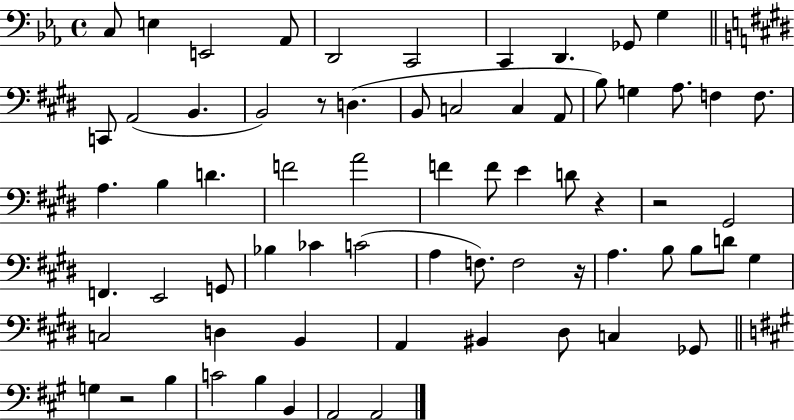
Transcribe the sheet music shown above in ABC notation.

X:1
T:
M:C
L:1/8
K:Eb clef=bass
C, =E,2 =E,,4 A,, | D,,4 C,,4 | C,,2 D,,3 _G,, =G,2 ||
K:E clef=bass
=C,, (A,,4 B,,3 | B,,4) z (=D,3 | B,, =C,4 =C,2 A,, | B,) =G,2 A,3/2 =F,2 =F,3/2 |
A,3 B,2 =D3 | =F4 A4 | =F2 =F E2 =D z2 | z4 G,,4 |
=F,,3 E,,4 =G,, | _B,2 _C2 (=C4 | A,2 =F,3/2) =F,4 z/2 | A,3 B, B, =D G,2 |
=C,4 =D,2 B,,2 | A,,2 ^B,,2 D, =C,2 _G,, ||
K:A clef=bass
=G,2 z4 B,2 | =C4 B,2 B,,2 | A,,4 A,,4 |]